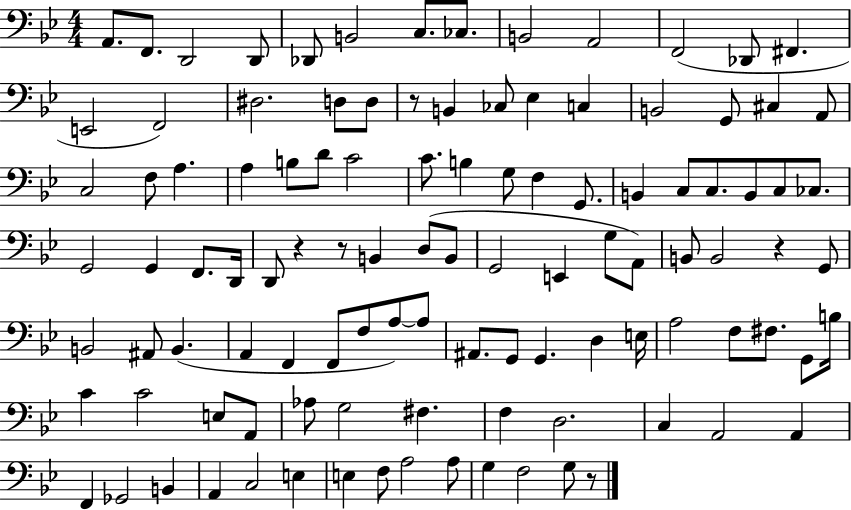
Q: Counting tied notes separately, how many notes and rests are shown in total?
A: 108